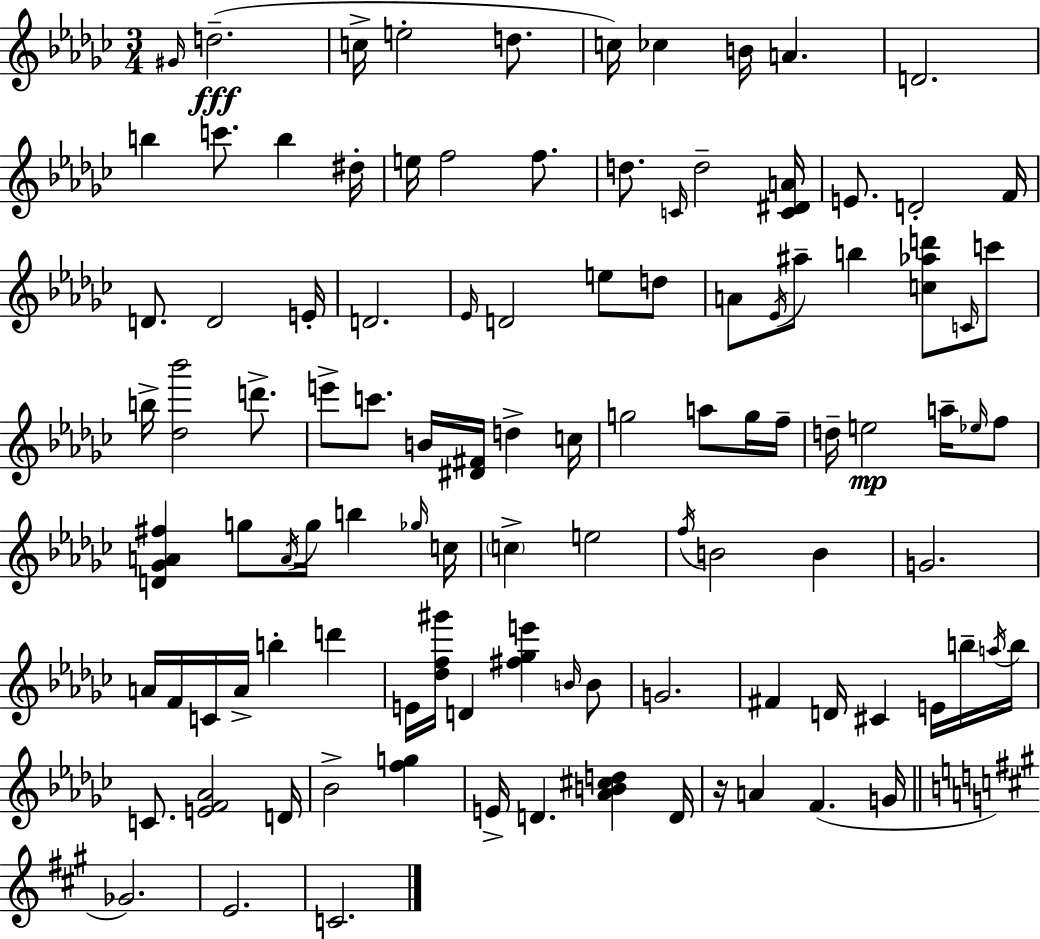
X:1
T:
M:3/4
L:1/8
K:Ebm
{^G/2} (!fff!!tenuto!=d6 | !accent!=c/2 .=e4 =d3/2 | =c/2) _c2 =B/2 =A3 | =D6 |
=b2 =c'3/2 =b2 .^d/2 | =e/2 f4 f3/2 | =d3/2 {=C/2} !tenuto!=d4 [=C^D=A]/2 | =E3/2 .=D4 F/2 |
=D3/2 =D4 .=E/2 | =D6 | {E/2} =D4 =e =d | =A {/E/2} !tenuto!^a =b2 [=c_a=d'] {=C/2} =c' |
!accent!=b/2 [d_b']4 !accent!=d'3/2 | !accent!=e' =c'3/2 =B/2 [^D^F]/2 !accent!=d2 =c/2 | =g4 =a =g/2 !tenuto!f/2 | !tenuto!=d/2 !mp!=e4 !tenuto!=a/2 {_e/2} f |
[=DG=A^f]2 =g {/=A/2} =g/2 =b2 {_g/2} =c/2 | !accent!=c2 =e4 | {/f/2} =B4 =B2 | =G6 |
=A/2 F/2 =C/2 !accent!=A/2 .=b2 =d'2 | =E/2 [df^g']/2 =D2 [^f_g=e']2 {=B/2} =B | =G6 | ^F2 =D/2 ^C2 =E/2 !tenuto!=b/2 {/=a/2} =b/2 |
=C3/2 [=EFA]4 =D/2 | !accent!B4 [f=g]2 | !accent!=E/2 =D3 [A=B^c=d]2 =D/2 | z/2 =A2 (F3 =G/2 ||
K:A
_G6) | E6 | =C6 |]